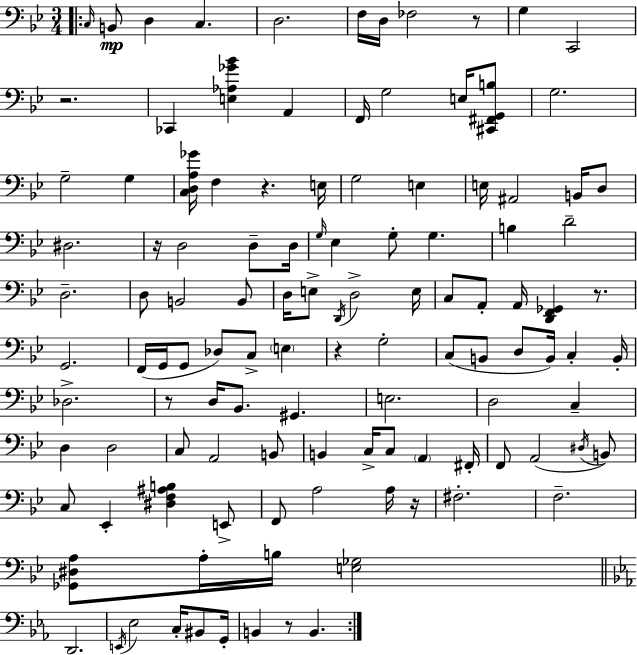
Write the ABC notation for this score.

X:1
T:
M:3/4
L:1/8
K:Gm clef=bass
|: {C,/2} !mp!=B,, D,2 C,3 | D,6 | F,/2 D,/2 _F,4 z | G,2 C,,4 |
z6 | _C,,2 [=E,_A,_GB]2 =A,,2 | F,,/2 G,4 =E,/2 [^C,,^F,,G,,=B,] | G,6 |
!tenuto!G,4 G,2 | [C,D,A,_G]/2 F,2 z3 =E,/2 | G,4 =E,2 | =E,/2 ^A,,4 =B,,/2 D, |
^D,6 | z/2 D,4 !tenuto!D, D,/2 | {G,/2} E,2 .G, G,3 | =B,2 !tenuto!D4 |
!tenuto!D,6 | D, =B,,4 =B,, | D,/2 !accent!=E, {/D,,/2} !accent!D,4 =E,/2 | C, .A,, A,,/2 [D,,F,,_G,,]2 z3/2 |
G,,6 | (F,,/2 G,,/2 G,, _D,) !accent!C, =E,2 | z2 .G,4 | (C, =B,, D, =B,,/2) .C,2 .=B,,/2 |
!accent!_D,6 | z D,/2 B,,3/2 ^G,,3 | =E,6 | D,4 !tenuto!C,2 |
D,2 D,4 | C, A,,4 =B,, | =B,,2 !accent!C,/2 C, A,,2 .^F,,/2 | F,, (A,,4 {/^D,/2} =B,,) |
C, .E,,2 [^D,F,^A,=B,]2 !accent!=E,, | F,, A,4 A,/2 z/2 | .^F,6 | !tenuto!F,6 |
[_G,,^D,A,] .A,/2 =B,/2 [=E,_G,]4 ||
K:Eb clef=bass
D,,6 | {/=E,,/2} _E,4 .C,/2 ^B,, .G,,/2 | =B,,2 z =B,,3 :|